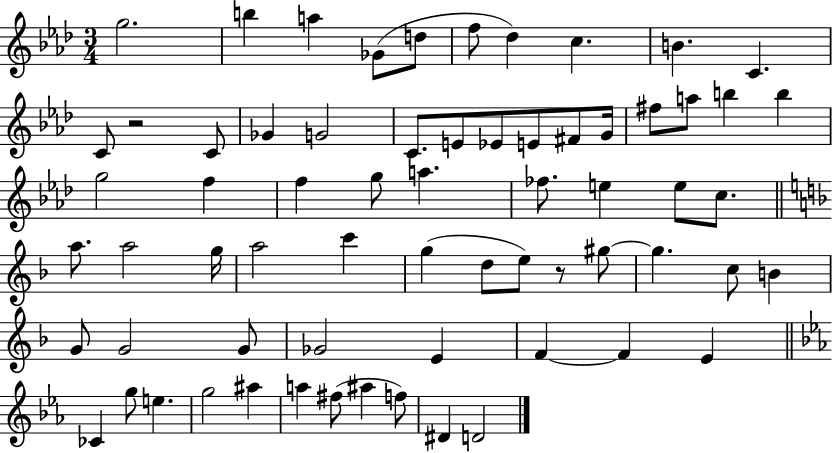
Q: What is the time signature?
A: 3/4